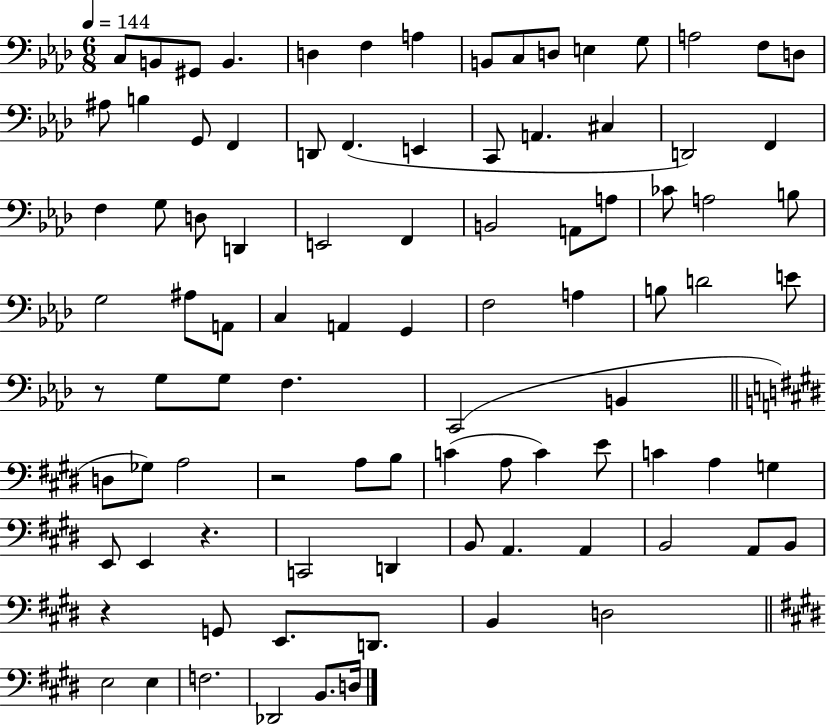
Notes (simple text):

C3/e B2/e G#2/e B2/q. D3/q F3/q A3/q B2/e C3/e D3/e E3/q G3/e A3/h F3/e D3/e A#3/e B3/q G2/e F2/q D2/e F2/q. E2/q C2/e A2/q. C#3/q D2/h F2/q F3/q G3/e D3/e D2/q E2/h F2/q B2/h A2/e A3/e Cb4/e A3/h B3/e G3/h A#3/e A2/e C3/q A2/q G2/q F3/h A3/q B3/e D4/h E4/e R/e G3/e G3/e F3/q. C2/h B2/q D3/e Gb3/e A3/h R/h A3/e B3/e C4/q A3/e C4/q E4/e C4/q A3/q G3/q E2/e E2/q R/q. C2/h D2/q B2/e A2/q. A2/q B2/h A2/e B2/e R/q G2/e E2/e. D2/e. B2/q D3/h E3/h E3/q F3/h. Db2/h B2/e. D3/s